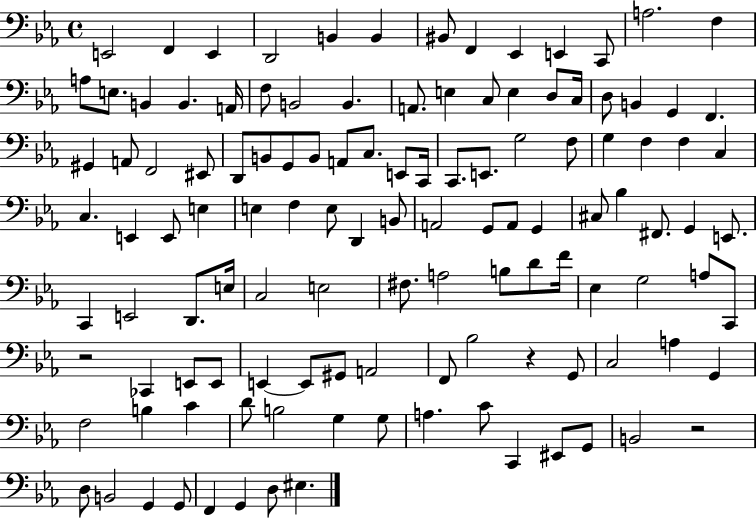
{
  \clef bass
  \time 4/4
  \defaultTimeSignature
  \key ees \major
  e,2 f,4 e,4 | d,2 b,4 b,4 | bis,8 f,4 ees,4 e,4 c,8 | a2. f4 | \break a8 e8. b,4 b,4. a,16 | f8 b,2 b,4. | a,8. e4 c8 e4 d8 c16 | d8 b,4 g,4 f,4. | \break gis,4 a,8 f,2 eis,8 | d,8 b,8 g,8 b,8 a,8 c8. e,8 c,16 | c,8. e,8. g2 f8 | g4 f4 f4 c4 | \break c4. e,4 e,8 e4 | e4 f4 e8 d,4 b,8 | a,2 g,8 a,8 g,4 | cis8 bes4 fis,8. g,4 e,8. | \break c,4 e,2 d,8. e16 | c2 e2 | fis8. a2 b8 d'8 f'16 | ees4 g2 a8 c,8 | \break r2 ces,4 e,8 e,8 | e,4~ e,8 gis,8 a,2 | f,8 bes2 r4 g,8 | c2 a4 g,4 | \break f2 b4 c'4 | d'8 b2 g4 g8 | a4. c'8 c,4 eis,8 g,8 | b,2 r2 | \break d8 b,2 g,4 g,8 | f,4 g,4 d8 eis4. | \bar "|."
}